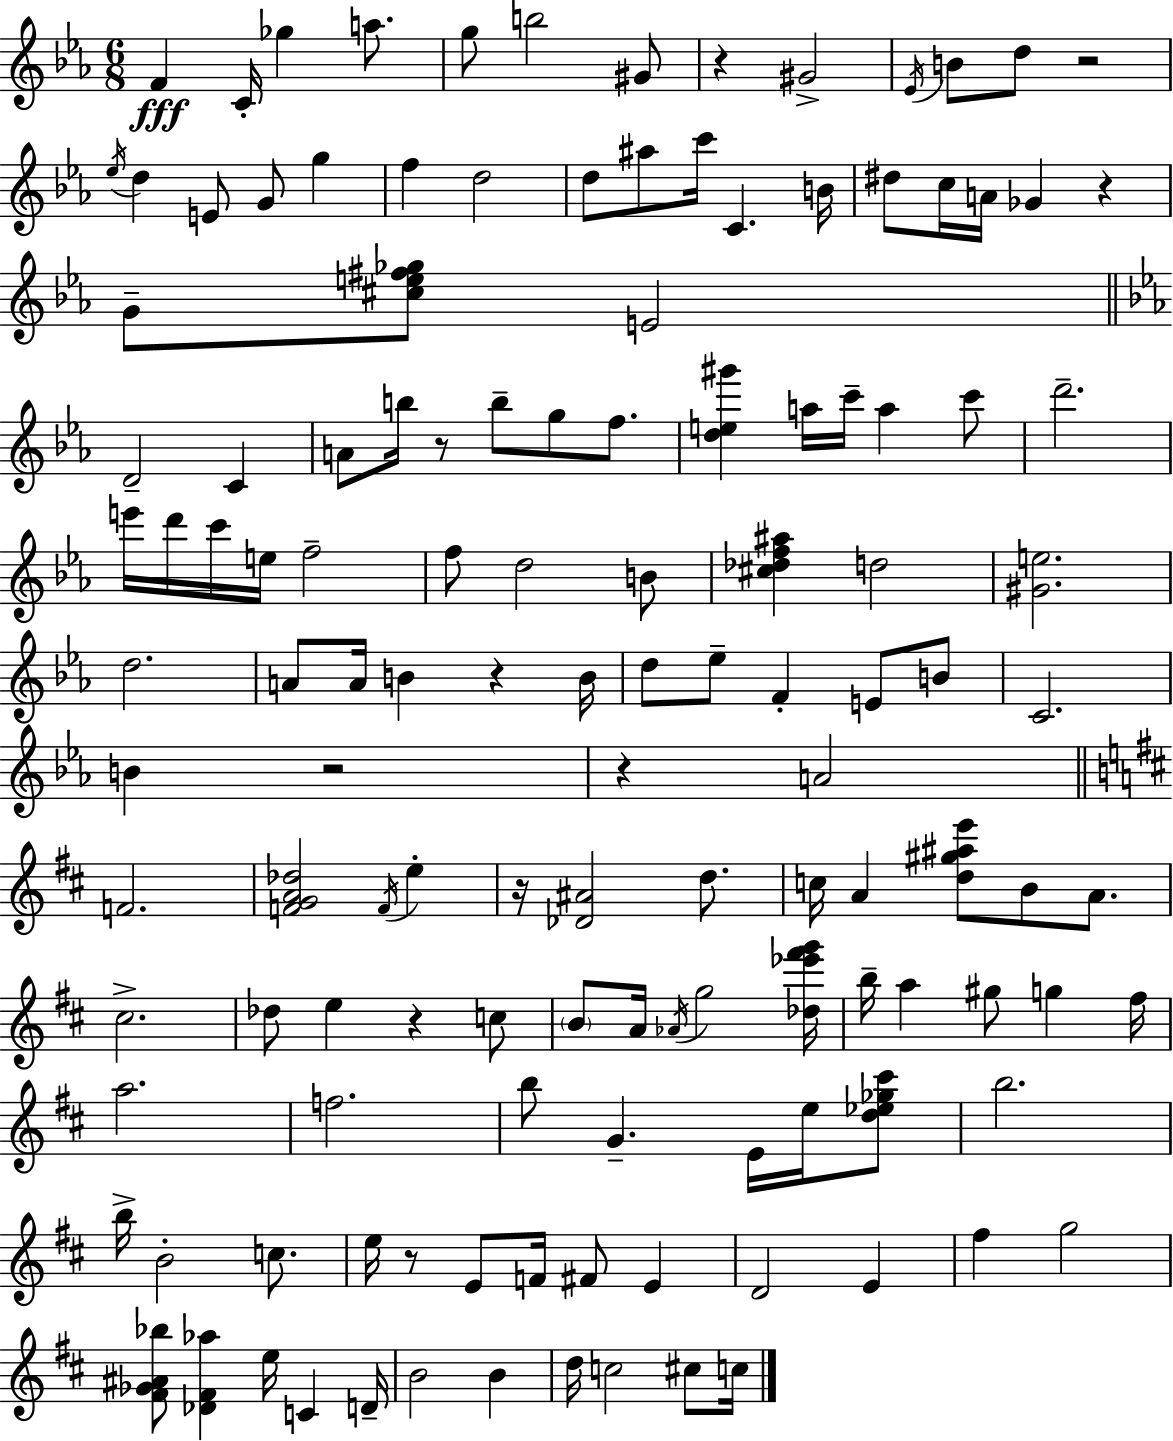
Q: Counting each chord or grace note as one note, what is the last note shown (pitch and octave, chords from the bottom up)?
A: C5